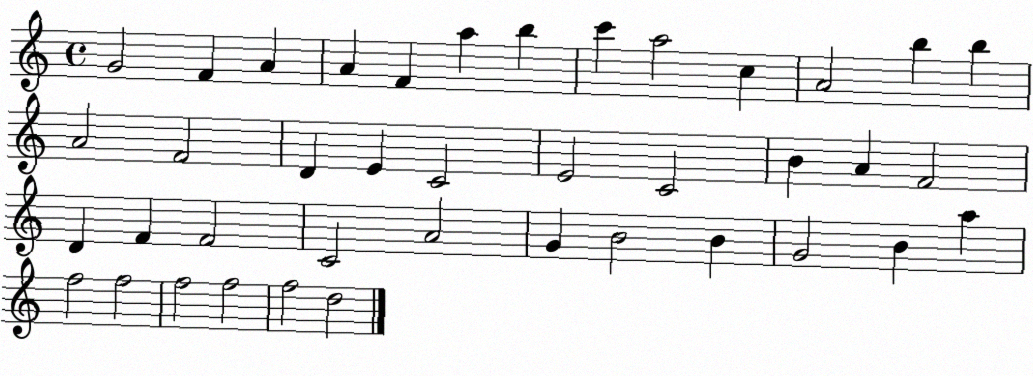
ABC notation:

X:1
T:
M:C
L:1/8
K:C
G4 F2 A2 | A2 F2 a2 b2 | c'2 a4 c2 | A4 b2 b2 |
A4 F4 | D2 E2 C4 | E4 C4 | B2 A2 F4 |
D2 F2 F4 | C4 A4 | G2 B4 B2 | G4 B2 a2 |
f4 f4 | f4 f4 | f4 d4 |]